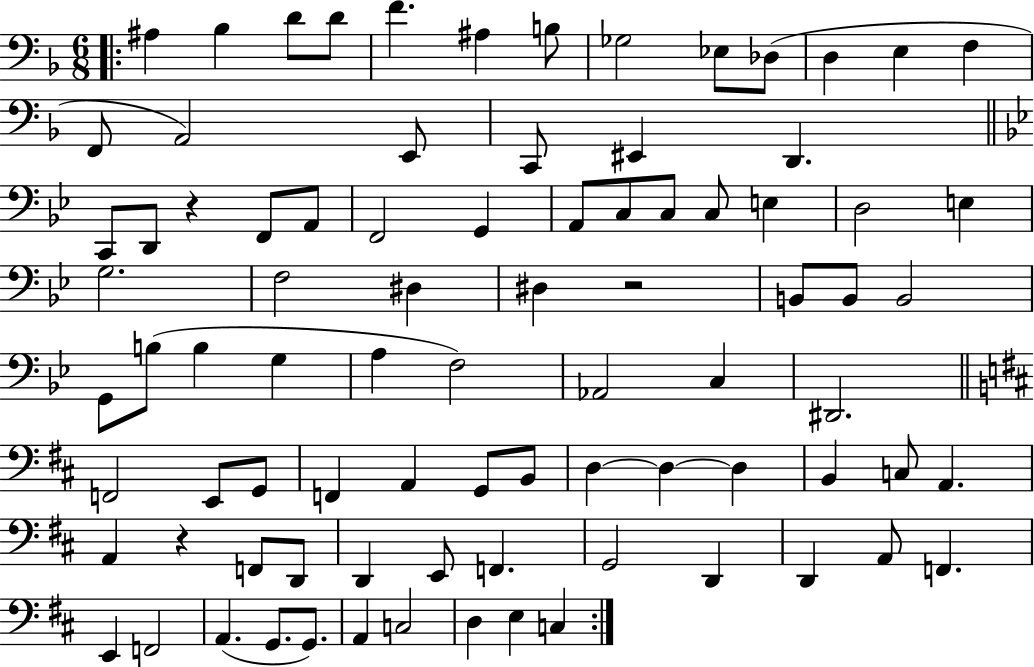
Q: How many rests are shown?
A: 3